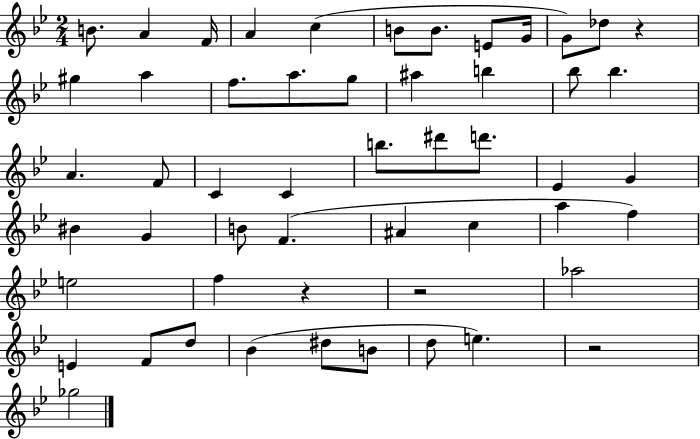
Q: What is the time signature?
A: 2/4